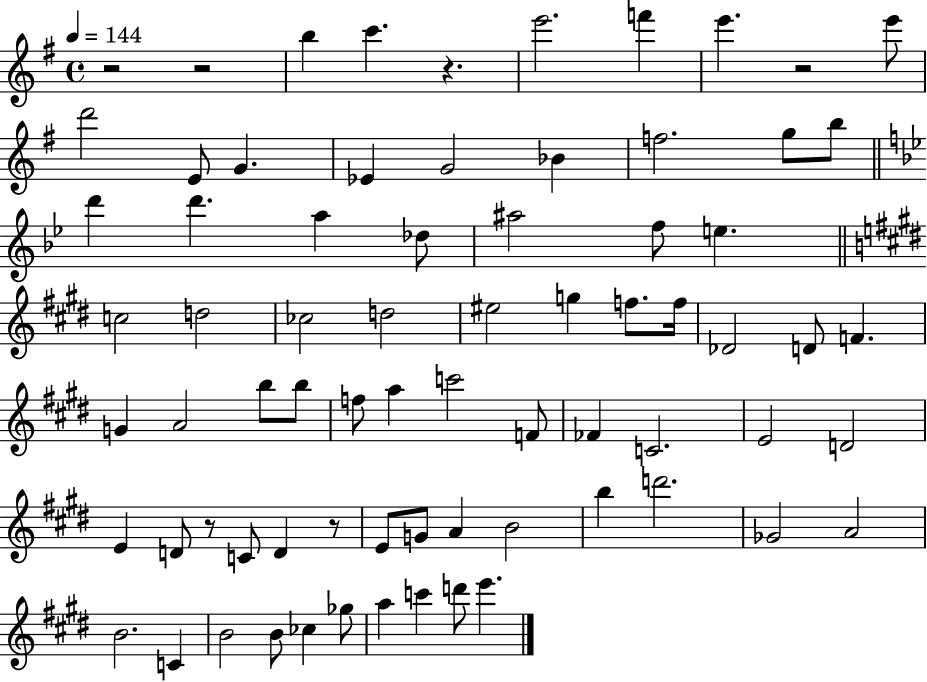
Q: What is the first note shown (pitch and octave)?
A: B5